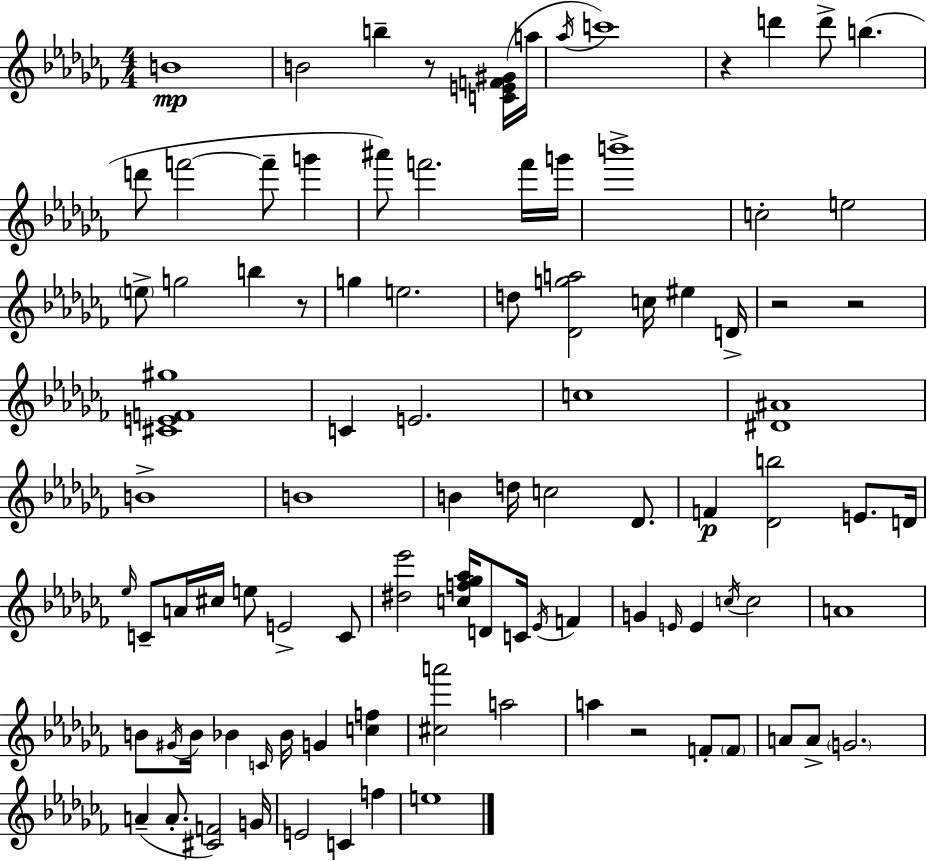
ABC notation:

X:1
T:
M:4/4
L:1/8
K:Abm
!mp!=B8 | =B4 !tenuto!=b2 z ([=C=E=F^G]/2 =a/2 | {/a/2} =c'8) | z2 =d'2 !accent!=d' (=b3 |
=d' =f'4- !tenuto!=f' =g'2 | ^a') =f'6 =f'/2 =g'/2 | !accent!=b'8 | .=c4 =e4 |
!accent!=e =g4 =b2 z | =g2 =e6 | =d [_D=g=a]4 =c/2 ^e2 !accent!=D/2 | z4 z4 |
[^C=E=F^g]8 | =C2 =E6 | =c8 | [^D^A]8 |
!accent!=B8 | =B8 | =B2 =d/2 =c4 _D3/2 | !p!=F2 [D=b]4 =E3/2 =D/2 |
{e/2} !tenuto!=C =A/2 ^c/2 =e !accent!=E4 =C | [^de']4 [=c=fga]/2 =D =C/2 {/E/2} =F2 | =G2 {=E/2} =E2 {/=c/2} =c4 | =A8 |
=B {/^G/2} =B/2 _B2 {=C/2} _B/2 =G2 [=c=f]2 | [^c=a']4 =a4 | =a2 z4 .=F =F | =A !accent!=A =G6 |
(!tenuto!=A2 .=A3/2 [^C=F]4) =G/2 | =E4 =C2 =f2 | =e8 |]